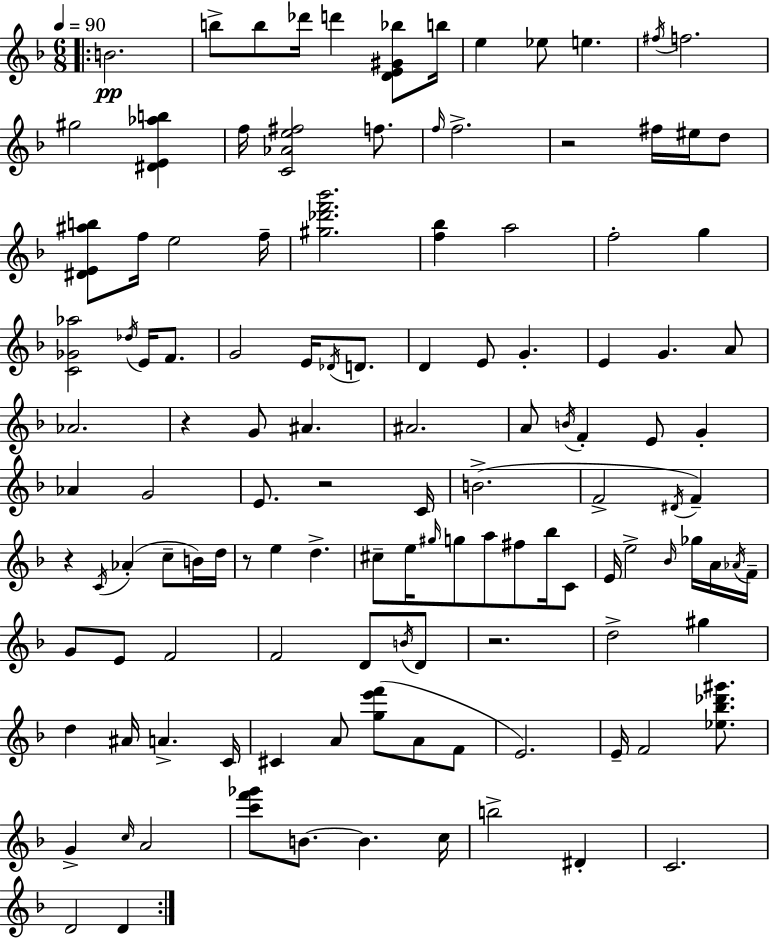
B4/h. B5/e B5/e Db6/s D6/q [D4,E4,G#4,Bb5]/e B5/s E5/q Eb5/e E5/q. {F#5/s} F5/h. G#5/h [D#4,E4,Ab5,B5]/q F5/s [C4,Ab4,E5,F#5]/h F5/e. {F5/s} F5/h. R/h F#5/s E#5/s D5/e [D#4,E4,A#5,B5]/e F5/s E5/h F5/s [G#5,Db6,F6,Bb6]/h. [F5,Bb5]/q A5/h F5/h G5/q [C4,Gb4,Ab5]/h {Db5/s} E4/s F4/e. G4/h E4/s {Db4/s} D4/e. D4/q E4/e G4/q. E4/q G4/q. A4/e Ab4/h. R/q G4/e A#4/q. A#4/h. A4/e {B4/s} F4/q E4/e G4/q Ab4/q G4/h E4/e. R/h C4/s B4/h. F4/h {D#4/s} F4/q R/q {C4/s} Ab4/q C5/e B4/s D5/s R/e E5/q D5/q. C#5/e E5/s {G#5/s} G5/e A5/e F#5/e Bb5/s C4/e E4/s E5/h {Bb4/s} Gb5/s A4/s {Ab4/s} F4/s G4/e E4/e F4/h F4/h D4/e {B4/s} D4/e R/h. D5/h G#5/q D5/q A#4/s A4/q. C4/s C#4/q A4/e [G5,E6,F6]/e A4/e F4/e E4/h. E4/s F4/h [Eb5,Bb5,Db6,G#6]/e. G4/q {C5/s} A4/h [C6,F6,Gb6]/e B4/e. B4/q. C5/s B5/h D#4/q C4/h. D4/h D4/q